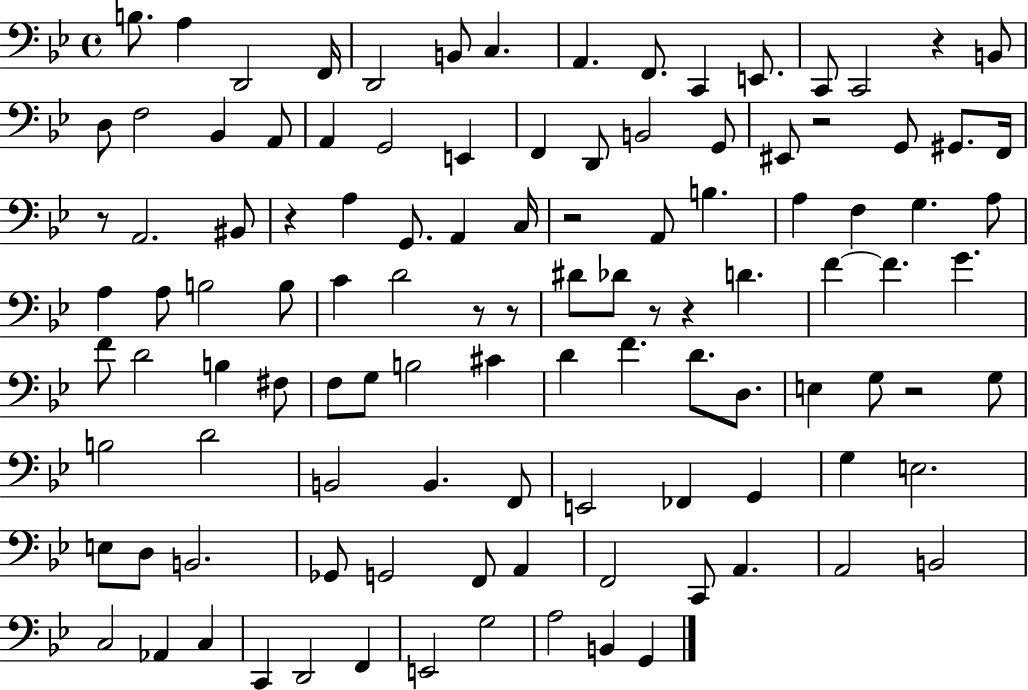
B3/e. A3/q D2/h F2/s D2/h B2/e C3/q. A2/q. F2/e. C2/q E2/e. C2/e C2/h R/q B2/e D3/e F3/h Bb2/q A2/e A2/q G2/h E2/q F2/q D2/e B2/h G2/e E#2/e R/h G2/e G#2/e. F2/s R/e A2/h. B#2/e R/q A3/q G2/e. A2/q C3/s R/h A2/e B3/q. A3/q F3/q G3/q. A3/e A3/q A3/e B3/h B3/e C4/q D4/h R/e R/e D#4/e Db4/e R/e R/q D4/q. F4/q F4/q. G4/q. F4/e D4/h B3/q F#3/e F3/e G3/e B3/h C#4/q D4/q F4/q. D4/e. D3/e. E3/q G3/e R/h G3/e B3/h D4/h B2/h B2/q. F2/e E2/h Fb2/q G2/q G3/q E3/h. E3/e D3/e B2/h. Gb2/e G2/h F2/e A2/q F2/h C2/e A2/q. A2/h B2/h C3/h Ab2/q C3/q C2/q D2/h F2/q E2/h G3/h A3/h B2/q G2/q